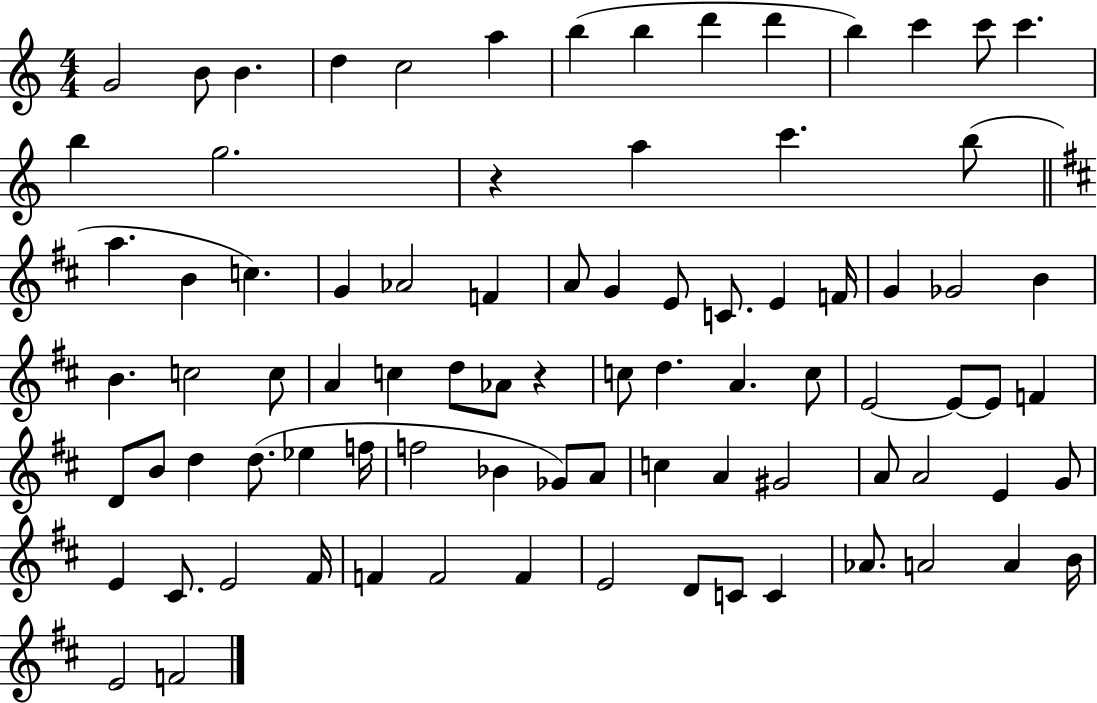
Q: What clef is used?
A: treble